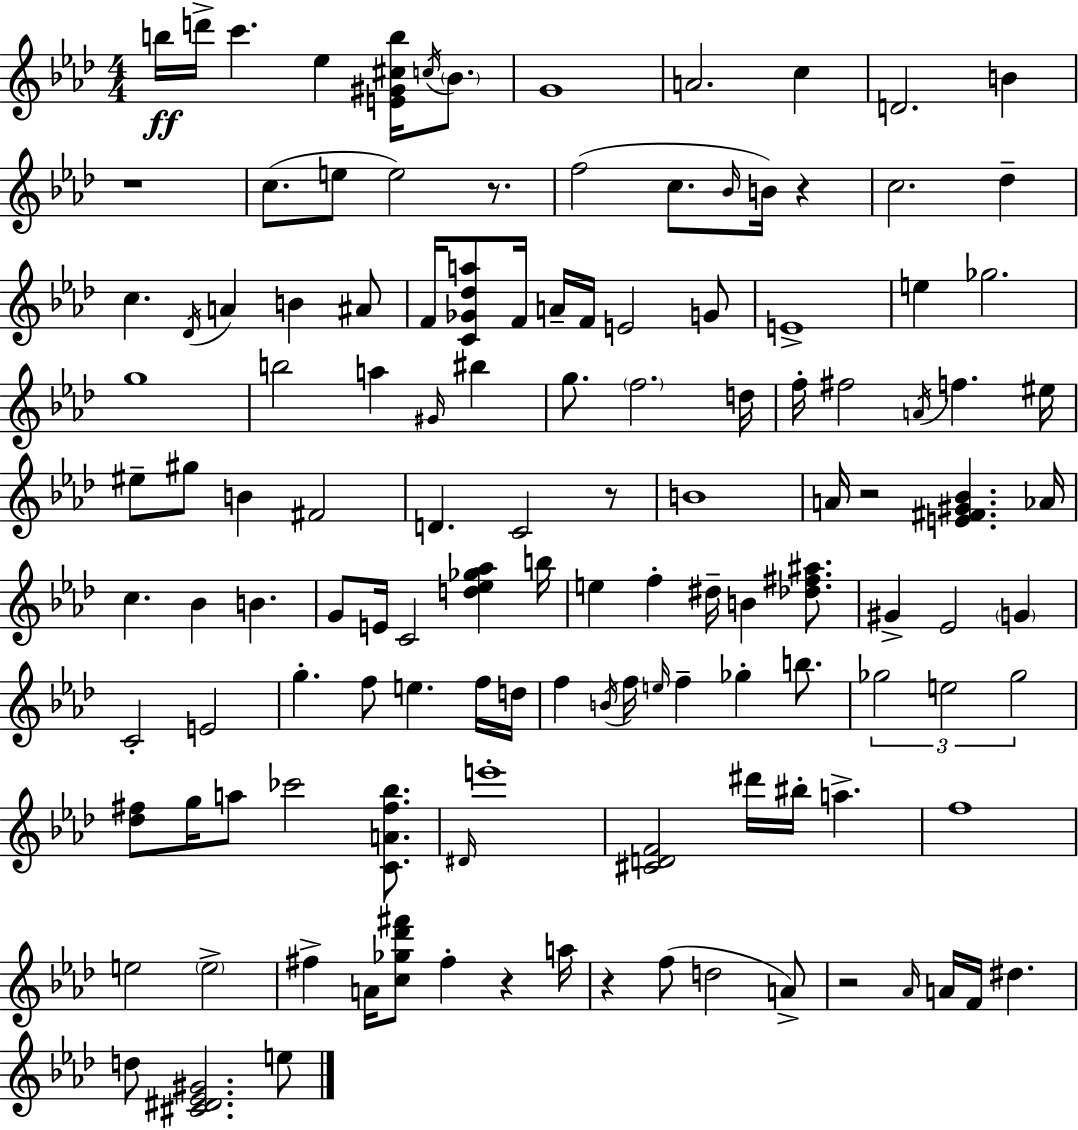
B5/s D6/s C6/q. Eb5/q [E4,G#4,C#5,B5]/s {C5/s} Bb4/e. G4/w A4/h. C5/q D4/h. B4/q R/w C5/e. E5/e E5/h R/e. F5/h C5/e. {Bb4/s} B4/s R/q C5/h. Db5/q C5/q. {Db4/s} A4/q B4/q A#4/e F4/s [C4,Gb4,Db5,A5]/e F4/s A4/s F4/s E4/h G4/e E4/w E5/q Gb5/h. G5/w B5/h A5/q {G#4/s} B#5/q G5/e. F5/h. D5/s F5/s F#5/h {A4/s} F5/q. E#5/s E#5/e G#5/e B4/q F#4/h D4/q. C4/h R/e B4/w A4/s R/h [E4,F#4,G#4,Bb4]/q. Ab4/s C5/q. Bb4/q B4/q. G4/e E4/s C4/h [D5,Eb5,Gb5,Ab5]/q B5/s E5/q F5/q D#5/s B4/q [Db5,F#5,A#5]/e. G#4/q Eb4/h G4/q C4/h E4/h G5/q. F5/e E5/q. F5/s D5/s F5/q {B4/s} F5/s {E5/s} F5/q Gb5/q B5/e. 3(Gb5/h E5/h Gb5/h) [Db5,F#5]/e G5/s A5/e Cb6/h [C4,A4,F#5,Bb5]/e. {D#4/s} E6/w [C#4,D4,F4]/h D#6/s B#5/s A5/q. F5/w E5/h E5/h F#5/q A4/s [C5,Gb5,Db6,F#6]/e F#5/q R/q A5/s R/q F5/e D5/h A4/e R/h {Ab4/s} A4/s F4/s D#5/q. D5/e [C#4,D#4,Eb4,G#4]/h. E5/e